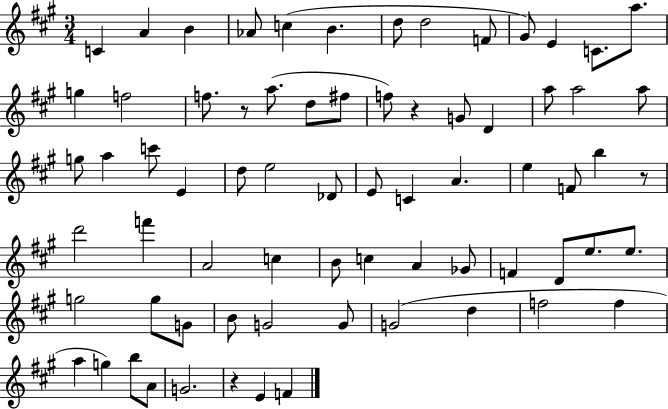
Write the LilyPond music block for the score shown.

{
  \clef treble
  \numericTimeSignature
  \time 3/4
  \key a \major
  c'4 a'4 b'4 | aes'8 c''4( b'4. | d''8 d''2 f'8 | gis'8) e'4 c'8. a''8. | \break g''4 f''2 | f''8. r8 a''8.( d''8 fis''8 | f''8) r4 g'8 d'4 | a''8 a''2 a''8 | \break g''8 a''4 c'''8 e'4 | d''8 e''2 des'8 | e'8 c'4 a'4. | e''4 f'8 b''4 r8 | \break d'''2 f'''4 | a'2 c''4 | b'8 c''4 a'4 ges'8 | f'4 d'8 e''8. e''8. | \break g''2 g''8 g'8 | b'8 g'2 g'8 | g'2( d''4 | f''2 f''4 | \break a''4 g''4) b''8 a'8 | g'2. | r4 e'4 f'4 | \bar "|."
}